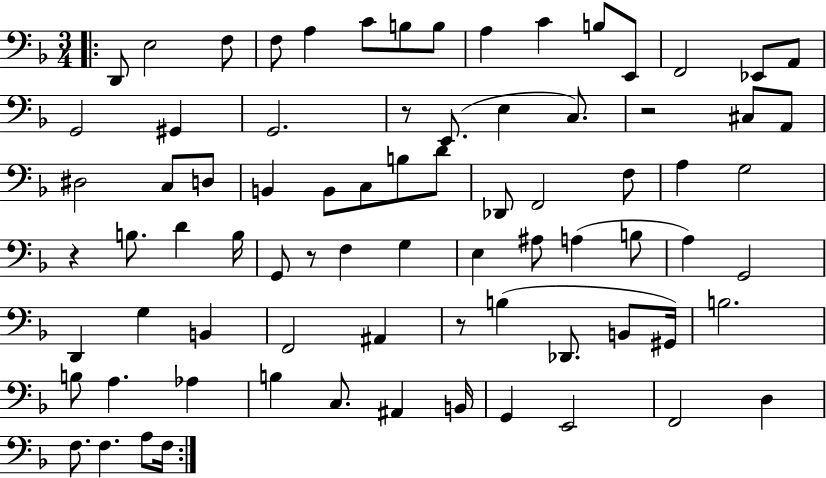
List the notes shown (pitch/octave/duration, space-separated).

D2/e E3/h F3/e F3/e A3/q C4/e B3/e B3/e A3/q C4/q B3/e E2/e F2/h Eb2/e A2/e G2/h G#2/q G2/h. R/e E2/e. E3/q C3/e. R/h C#3/e A2/e D#3/h C3/e D3/e B2/q B2/e C3/e B3/e D4/e Db2/e F2/h F3/e A3/q G3/h R/q B3/e. D4/q B3/s G2/e R/e F3/q G3/q E3/q A#3/e A3/q B3/e A3/q G2/h D2/q G3/q B2/q F2/h A#2/q R/e B3/q Db2/e. B2/e G#2/s B3/h. B3/e A3/q. Ab3/q B3/q C3/e. A#2/q B2/s G2/q E2/h F2/h D3/q F3/e. F3/q. A3/e F3/s